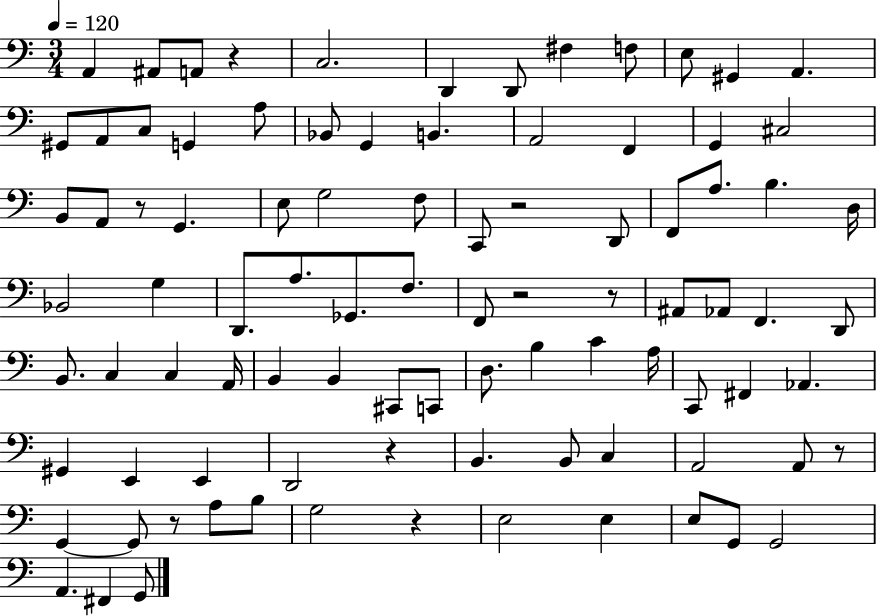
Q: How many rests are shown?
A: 9